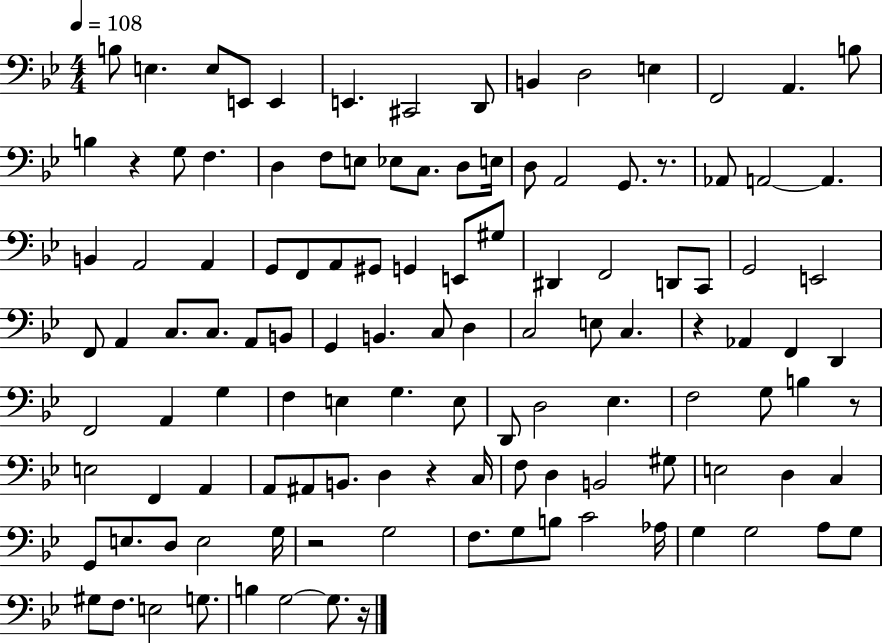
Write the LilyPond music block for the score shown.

{
  \clef bass
  \numericTimeSignature
  \time 4/4
  \key bes \major
  \tempo 4 = 108
  b8 e4. e8 e,8 e,4 | e,4. cis,2 d,8 | b,4 d2 e4 | f,2 a,4. b8 | \break b4 r4 g8 f4. | d4 f8 e8 ees8 c8. d8 e16 | d8 a,2 g,8. r8. | aes,8 a,2~ a,4. | \break b,4 a,2 a,4 | g,8 f,8 a,8 gis,8 g,4 e,8 gis8 | dis,4 f,2 d,8 c,8 | g,2 e,2 | \break f,8 a,4 c8. c8. a,8 b,8 | g,4 b,4. c8 d4 | c2 e8 c4. | r4 aes,4 f,4 d,4 | \break f,2 a,4 g4 | f4 e4 g4. e8 | d,8 d2 ees4. | f2 g8 b4 r8 | \break e2 f,4 a,4 | a,8 ais,8 b,8. d4 r4 c16 | f8 d4 b,2 gis8 | e2 d4 c4 | \break g,8 e8. d8 e2 g16 | r2 g2 | f8. g8 b8 c'2 aes16 | g4 g2 a8 g8 | \break gis8 f8. e2 g8. | b4 g2~ g8. r16 | \bar "|."
}